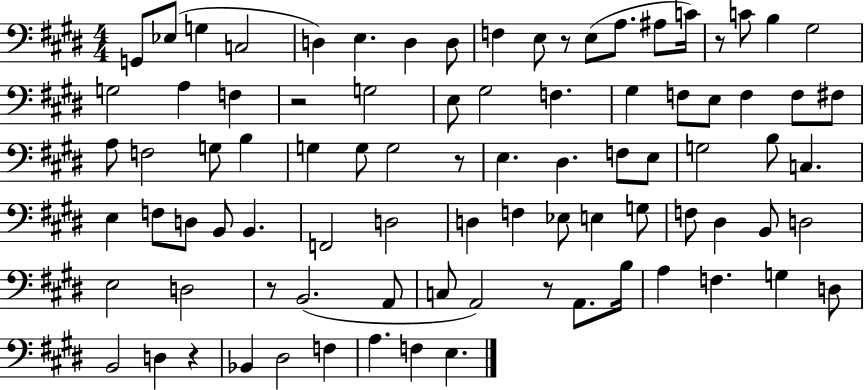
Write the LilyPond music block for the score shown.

{
  \clef bass
  \numericTimeSignature
  \time 4/4
  \key e \major
  g,8 ees8( g4 c2 | d4) e4. d4 d8 | f4 e8 r8 e8( a8. ais8 c'16) | r8 c'8 b4 gis2 | \break g2 a4 f4 | r2 g2 | e8 gis2 f4. | gis4 f8 e8 f4 f8 fis8 | \break a8 f2 g8 b4 | g4 g8 g2 r8 | e4. dis4. f8 e8 | g2 b8 c4. | \break e4 f8 d8 b,8 b,4. | f,2 d2 | d4 f4 ees8 e4 g8 | f8 dis4 b,8 d2 | \break e2 d2 | r8 b,2.( a,8 | c8 a,2) r8 a,8. b16 | a4 f4. g4 d8 | \break b,2 d4 r4 | bes,4 dis2 f4 | a4. f4 e4. | \bar "|."
}